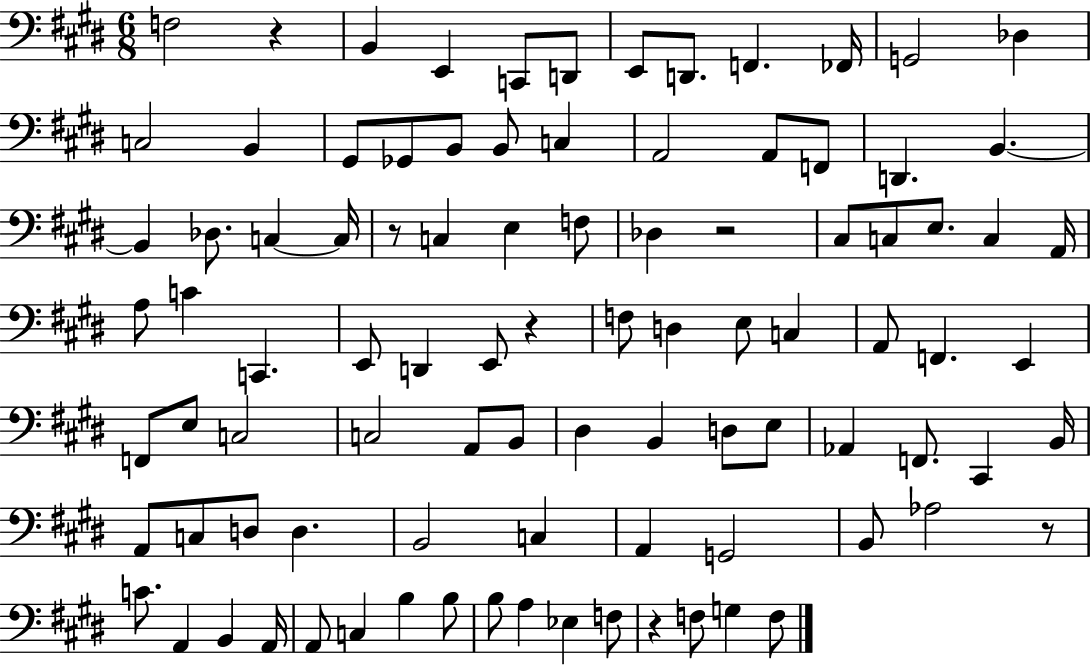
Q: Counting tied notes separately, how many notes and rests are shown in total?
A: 94